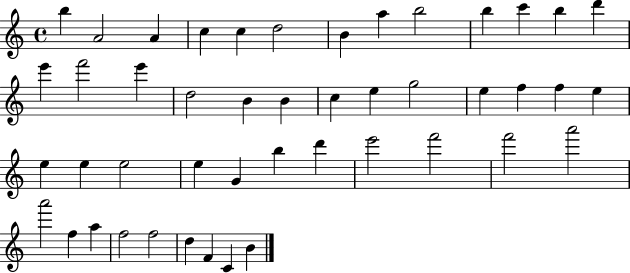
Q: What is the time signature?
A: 4/4